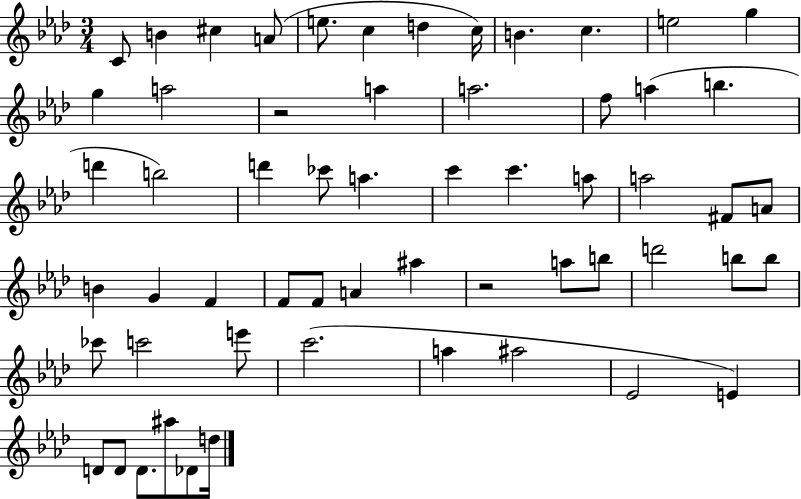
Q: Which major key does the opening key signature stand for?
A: Ab major